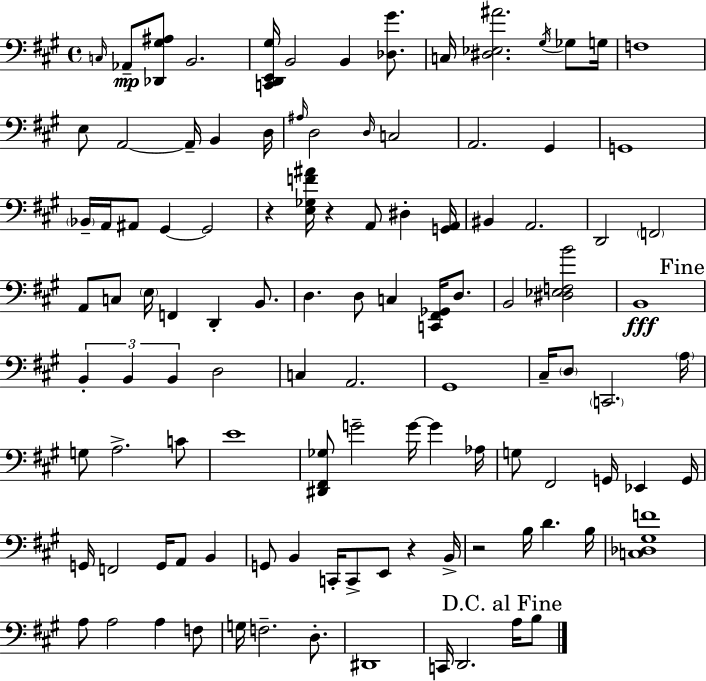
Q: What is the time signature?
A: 4/4